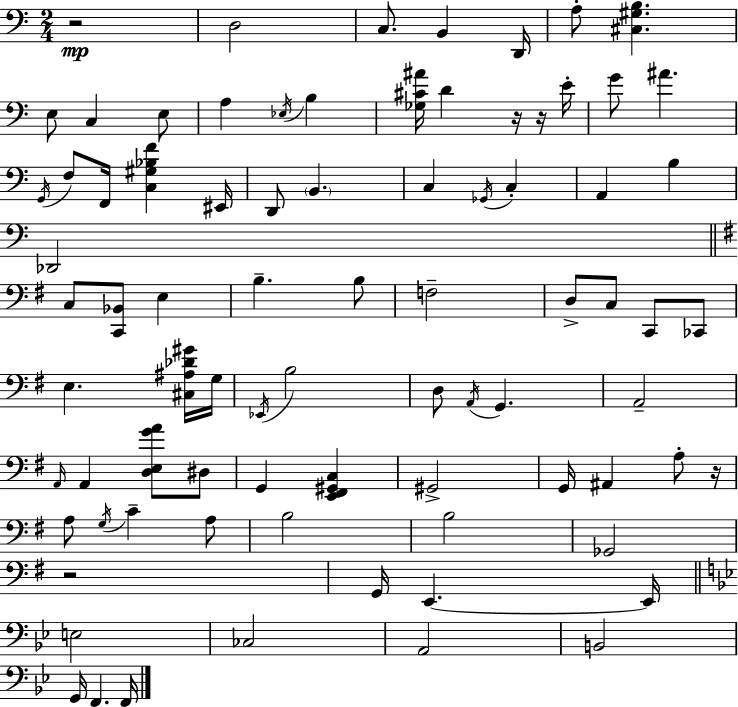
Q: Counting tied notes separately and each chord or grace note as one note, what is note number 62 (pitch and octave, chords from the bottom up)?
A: C4